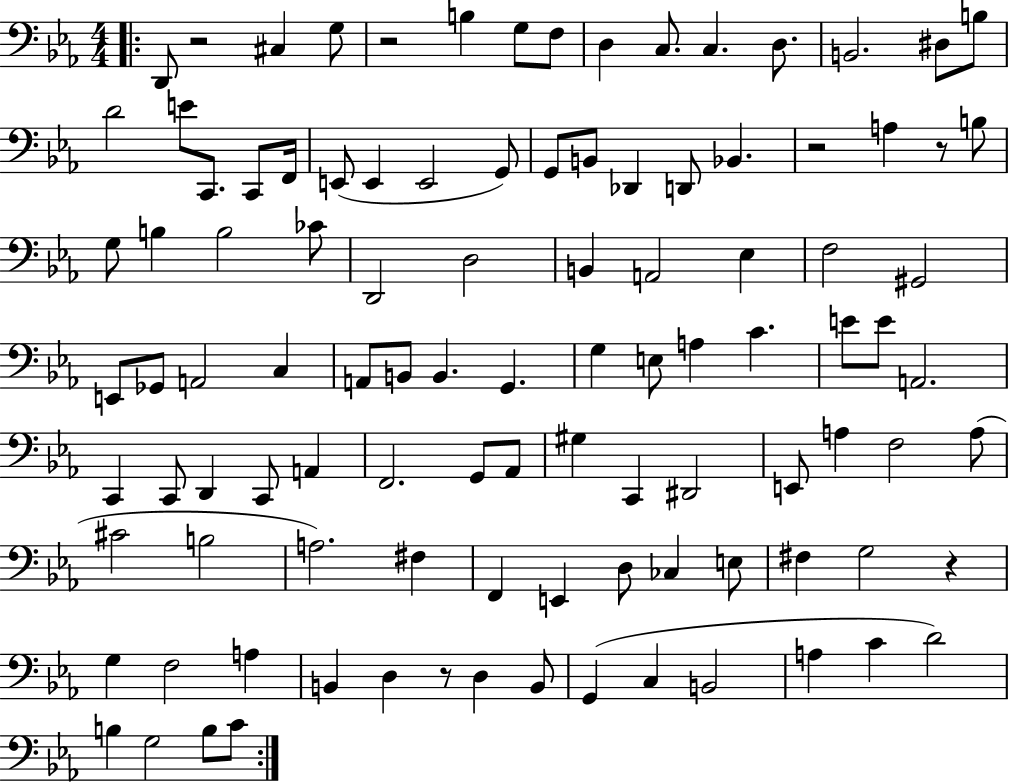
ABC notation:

X:1
T:
M:4/4
L:1/8
K:Eb clef=bass
|: D,, z4 ^C,2 G, | z4 =B,2 G, F, | D,2 C,3/2 C,3 D,3/2 | =B,,6 ^D, =B, |
D4 =E C,,3/2 C,, F,,/2 | (=E,, =E,,2 =E,,4 G,,) | G,, =B,, _D,,2 =D,, _B,,3 | z4 =A,2 z =B, |
G, =B,2 =B,4 _C | D,,4 D,4 | =B,,2 =A,,4 E,2 | F,4 ^G,,4 |
=E,, _G,, =A,,4 C,2 | =A,, =B,, =B,,3 G,,3 | G,2 =E, =A,2 C3 | =E =E =A,,6 |
C,,2 C,, D,,2 C,, =A,,2 | F,,6 G,, A,, | ^G,2 C,,2 ^D,,4 | =E,, =A,2 F,4 (=A, |
^C4 =B,4 | =A,6) ^F,2 | F,,2 =E,,2 D, _C,2 =E, | ^F,2 G,4 z2 |
G,2 F,4 =A,2 | =B,,2 D,2 z D,2 =B,, | (G,,2 C,2 =B,,4 | =A,2 C2 D4) |
=B,2 G,4 =B, C :|